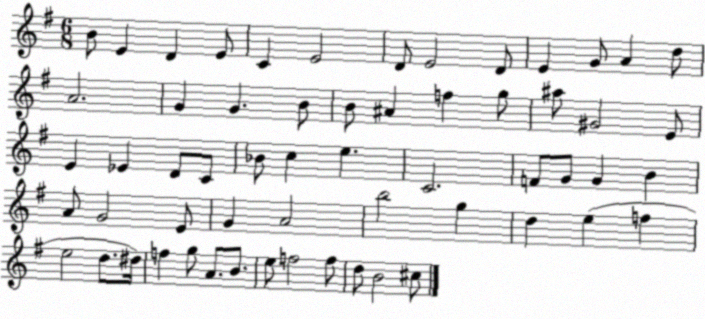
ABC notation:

X:1
T:
M:6/8
L:1/8
K:G
B E2 D2 E | C2 E4 | D E4 D | E2 G A2 d |
A6 | G2 G3 B | B ^A2 =f2 g | ^a ^G4 E |
E2 _E2 D C | _B c2 e3 | C6 | =F G G2 B2 |
A G4 E | G2 A4 | b4 g2 | d2 (e2 =f2 |
e4 d3/2 ^d/2) | =f2 g A3/2 B3/2 | e =f4 =f | d B4 ^c |]